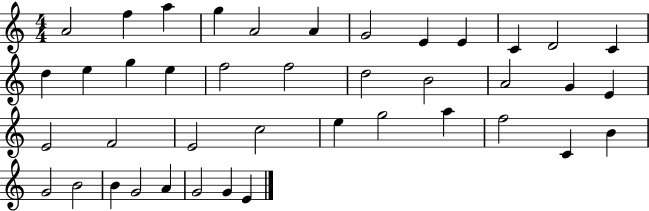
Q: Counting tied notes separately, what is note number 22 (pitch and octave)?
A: G4